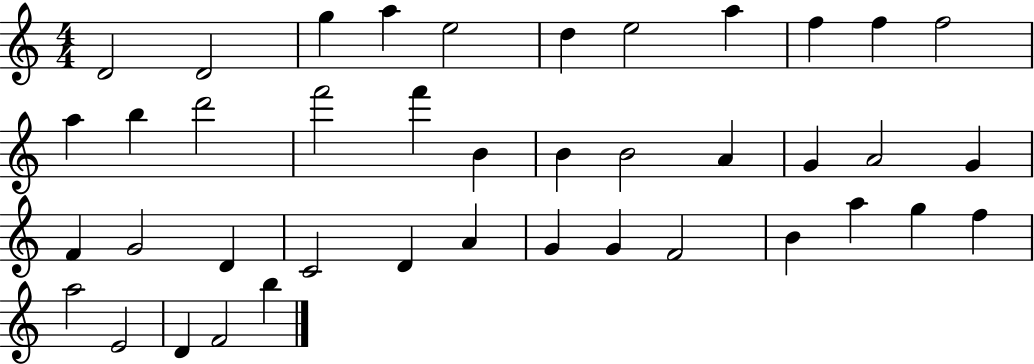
D4/h D4/h G5/q A5/q E5/h D5/q E5/h A5/q F5/q F5/q F5/h A5/q B5/q D6/h F6/h F6/q B4/q B4/q B4/h A4/q G4/q A4/h G4/q F4/q G4/h D4/q C4/h D4/q A4/q G4/q G4/q F4/h B4/q A5/q G5/q F5/q A5/h E4/h D4/q F4/h B5/q